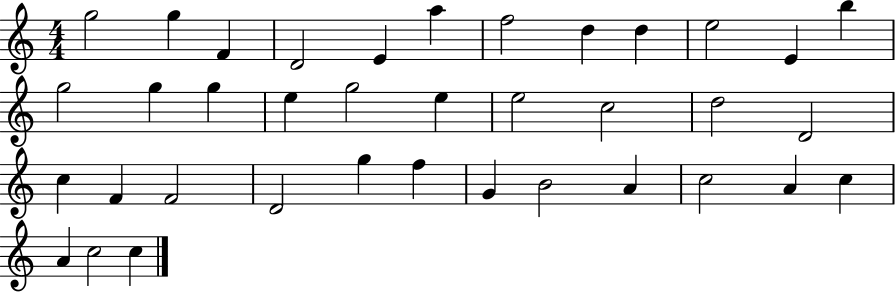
{
  \clef treble
  \numericTimeSignature
  \time 4/4
  \key c \major
  g''2 g''4 f'4 | d'2 e'4 a''4 | f''2 d''4 d''4 | e''2 e'4 b''4 | \break g''2 g''4 g''4 | e''4 g''2 e''4 | e''2 c''2 | d''2 d'2 | \break c''4 f'4 f'2 | d'2 g''4 f''4 | g'4 b'2 a'4 | c''2 a'4 c''4 | \break a'4 c''2 c''4 | \bar "|."
}